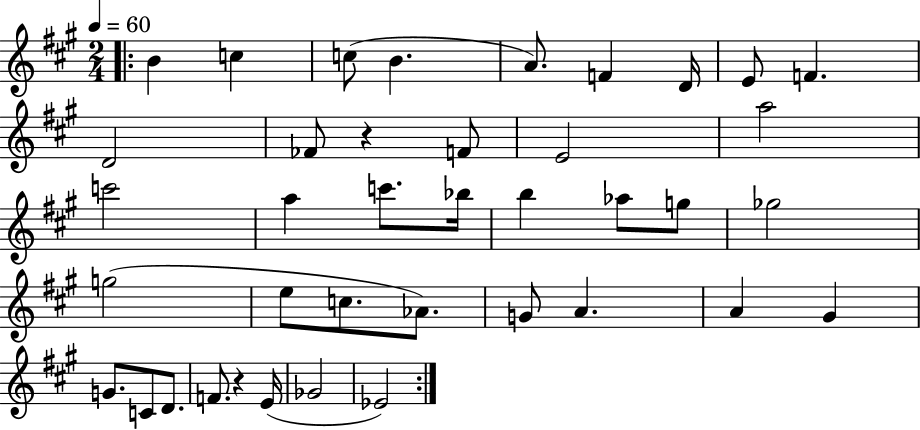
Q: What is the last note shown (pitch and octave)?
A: Eb4